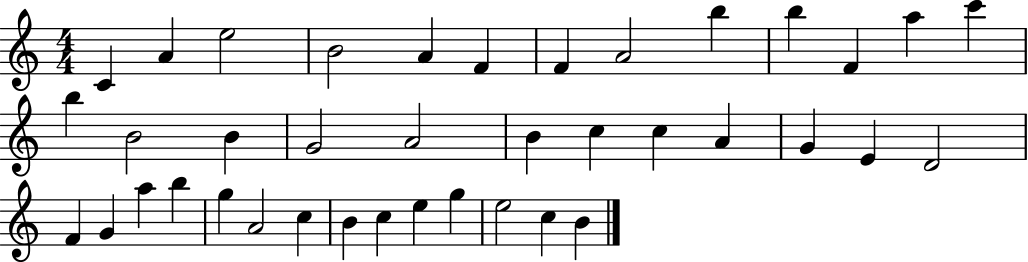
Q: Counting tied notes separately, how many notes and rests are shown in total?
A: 39